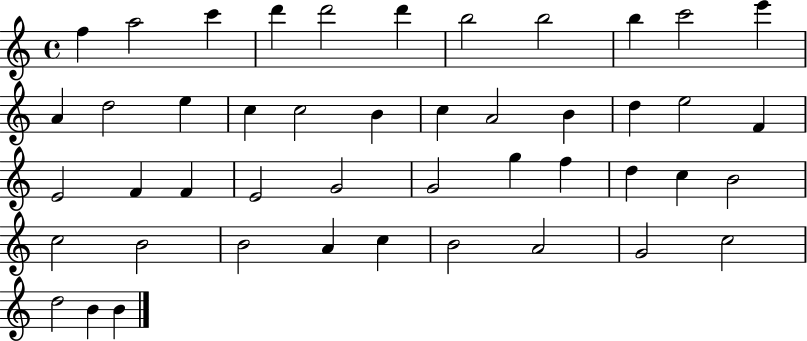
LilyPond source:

{
  \clef treble
  \time 4/4
  \defaultTimeSignature
  \key c \major
  f''4 a''2 c'''4 | d'''4 d'''2 d'''4 | b''2 b''2 | b''4 c'''2 e'''4 | \break a'4 d''2 e''4 | c''4 c''2 b'4 | c''4 a'2 b'4 | d''4 e''2 f'4 | \break e'2 f'4 f'4 | e'2 g'2 | g'2 g''4 f''4 | d''4 c''4 b'2 | \break c''2 b'2 | b'2 a'4 c''4 | b'2 a'2 | g'2 c''2 | \break d''2 b'4 b'4 | \bar "|."
}